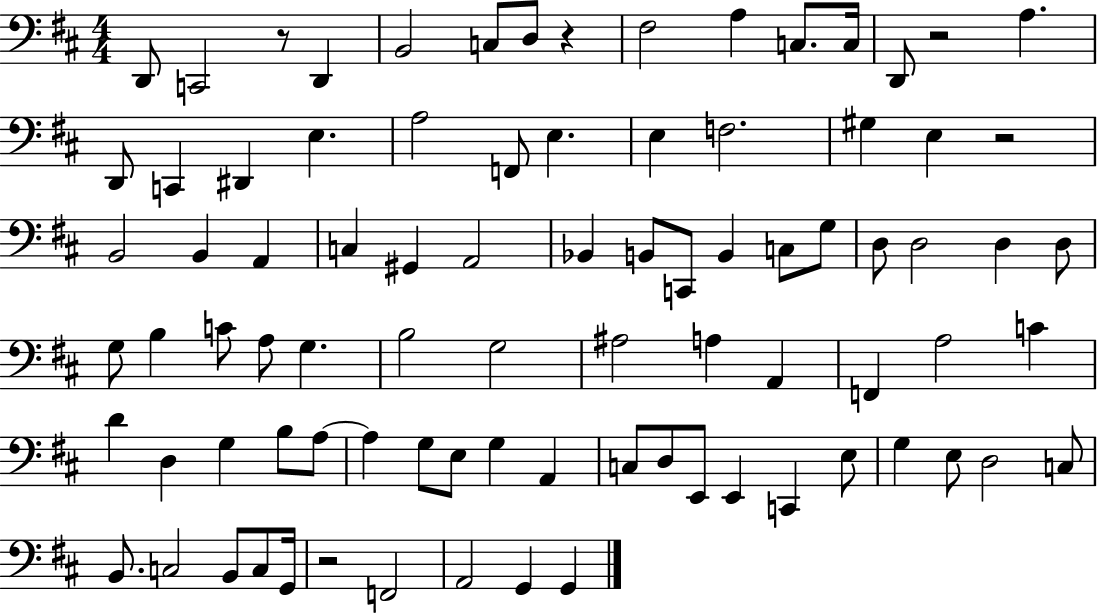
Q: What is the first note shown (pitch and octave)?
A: D2